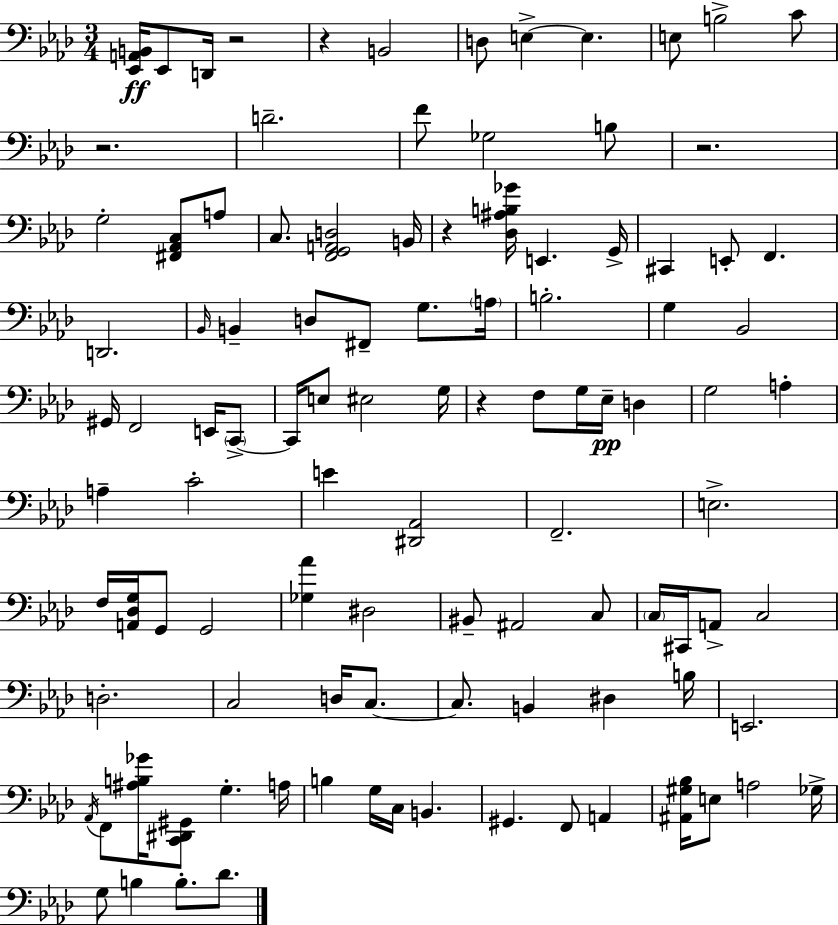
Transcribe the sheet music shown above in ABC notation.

X:1
T:
M:3/4
L:1/8
K:Fm clef=bass
!ff![E,,=A,,=B,,]/2 E,, =D,,/2 z4 | z2 =B,,4 | =D, !accent!=E,2- =E,3 | =E, !accent!=B,4 C |
z6 | !tenuto!=D6 | F _G,4 =B, | z6 |
.G,4 [^F,,A,,C,] =A, | C,3/2 [F,,G,,=A,,=D,]4 =B,,/2 | z2 [D,^A,=B,_G]/2 =E,,3 !accent!=G,,/2 | ^C,,2 .=E,, F,,3 |
=D,,6 | {B,,/2} !tenuto!=B,,2 =D, !tenuto!^F,, G,3/2 =A,/2 | .=B,6 | G,2 B,,4 |
^G,,/2 F,,4 =E,,/2 !accent!C,,- | C,,/2 =E, ^E,4 G,/2 | z2 F, G,/2 !pp!!tenuto!E,/2 =D,2 | G,4 .=A,2 |
!tenuto!=A,2 .C4 | =E2 [^D,,A,,]4 | !tenuto!F,,6 | !accent!=E,6 |
F,/2 [=A,,D,G,]/2 G,, G,,4 | [_G,A]2 ^D,4 | !tenuto!^B,, ^A,,4 C, | C,/2 ^C,,/2 !accent!=A,, =C,4 |
.=D,6 | C,4 =D,/2 C,3/2- | C,3/2 =B,,2 ^D,2 =B,/2 | =E,,6 |
{/A,,/2} F,, [^A,=B,_G]/2 [C,,^D,,^G,,] .=G,3 =A,/2 | =B,2 G,/2 C,/2 =B,,3 | ^G,,3 F,, =A,,2 | [^A,,^G,B,]/2 =E, =A,4 !accent!_G,/2 |
G, =B,2 .=B,3/2 D3/2 |]